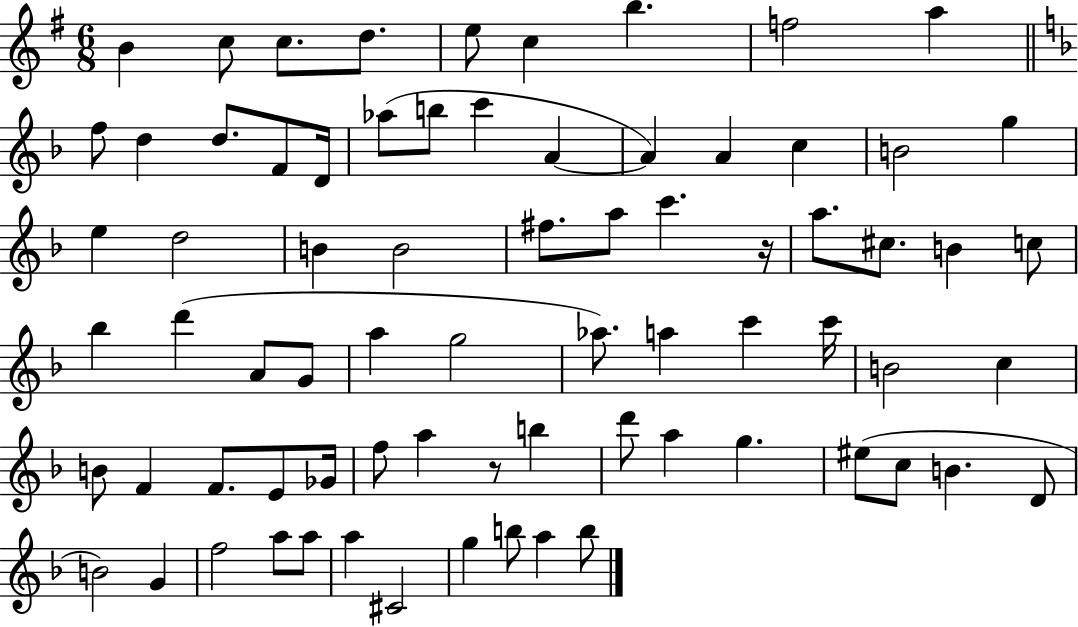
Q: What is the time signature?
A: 6/8